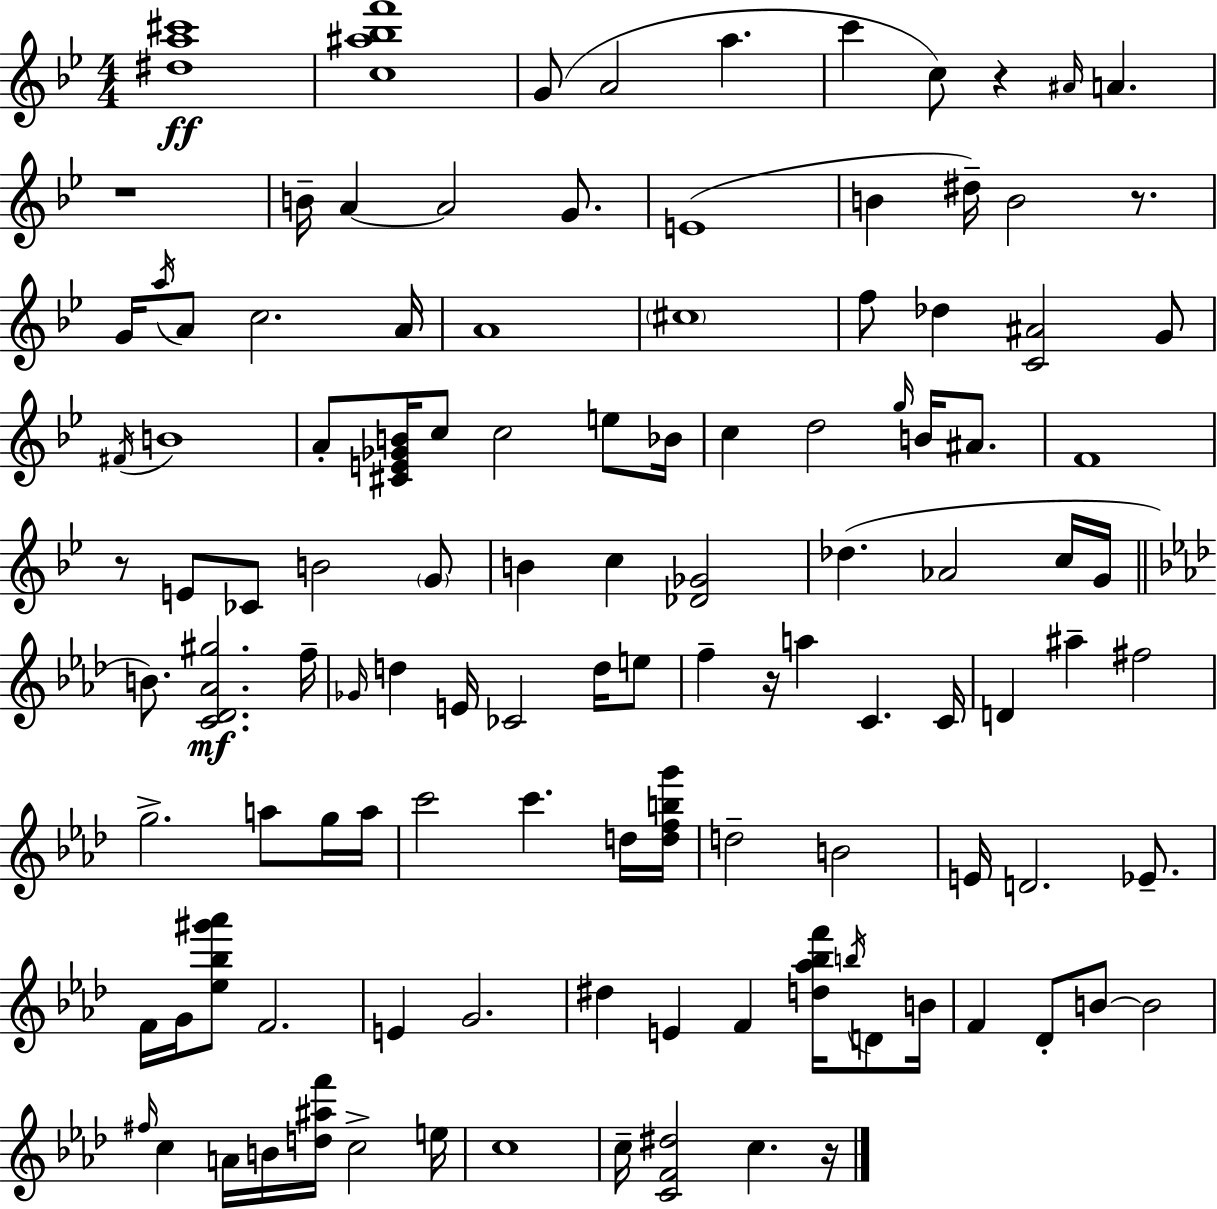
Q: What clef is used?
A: treble